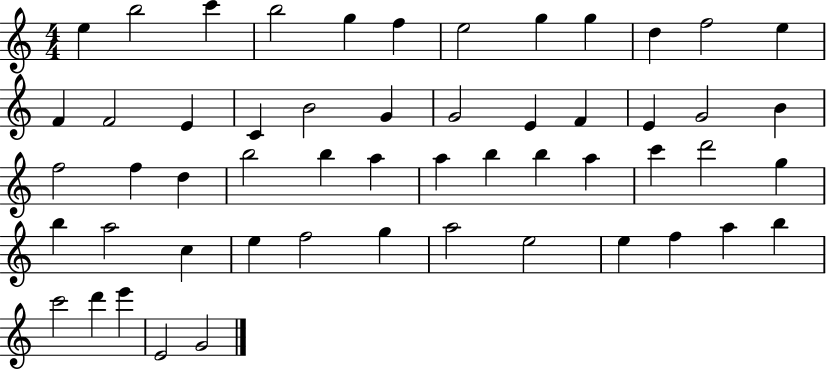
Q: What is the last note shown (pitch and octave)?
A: G4